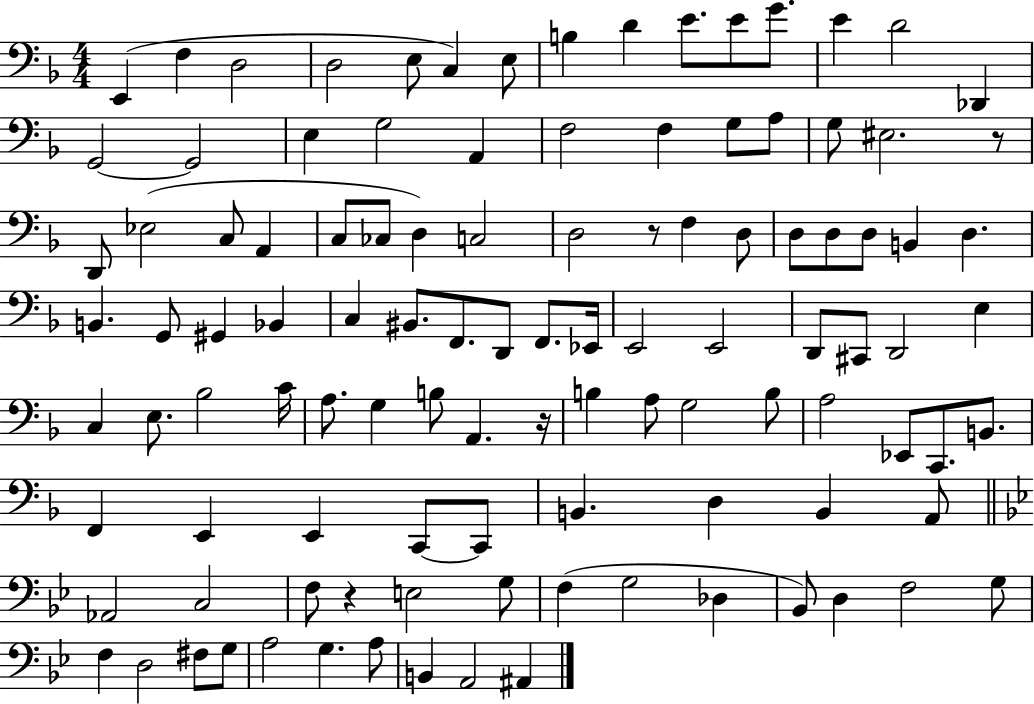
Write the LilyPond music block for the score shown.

{
  \clef bass
  \numericTimeSignature
  \time 4/4
  \key f \major
  e,4( f4 d2 | d2 e8 c4) e8 | b4 d'4 e'8. e'8 g'8. | e'4 d'2 des,4 | \break g,2~ g,2 | e4 g2 a,4 | f2 f4 g8 a8 | g8 eis2. r8 | \break d,8 ees2( c8 a,4 | c8 ces8 d4) c2 | d2 r8 f4 d8 | d8 d8 d8 b,4 d4. | \break b,4. g,8 gis,4 bes,4 | c4 bis,8. f,8. d,8 f,8. ees,16 | e,2 e,2 | d,8 cis,8 d,2 e4 | \break c4 e8. bes2 c'16 | a8. g4 b8 a,4. r16 | b4 a8 g2 b8 | a2 ees,8 c,8. b,8. | \break f,4 e,4 e,4 c,8~ c,8 | b,4. d4 b,4 a,8 | \bar "||" \break \key bes \major aes,2 c2 | f8 r4 e2 g8 | f4( g2 des4 | bes,8) d4 f2 g8 | \break f4 d2 fis8 g8 | a2 g4. a8 | b,4 a,2 ais,4 | \bar "|."
}